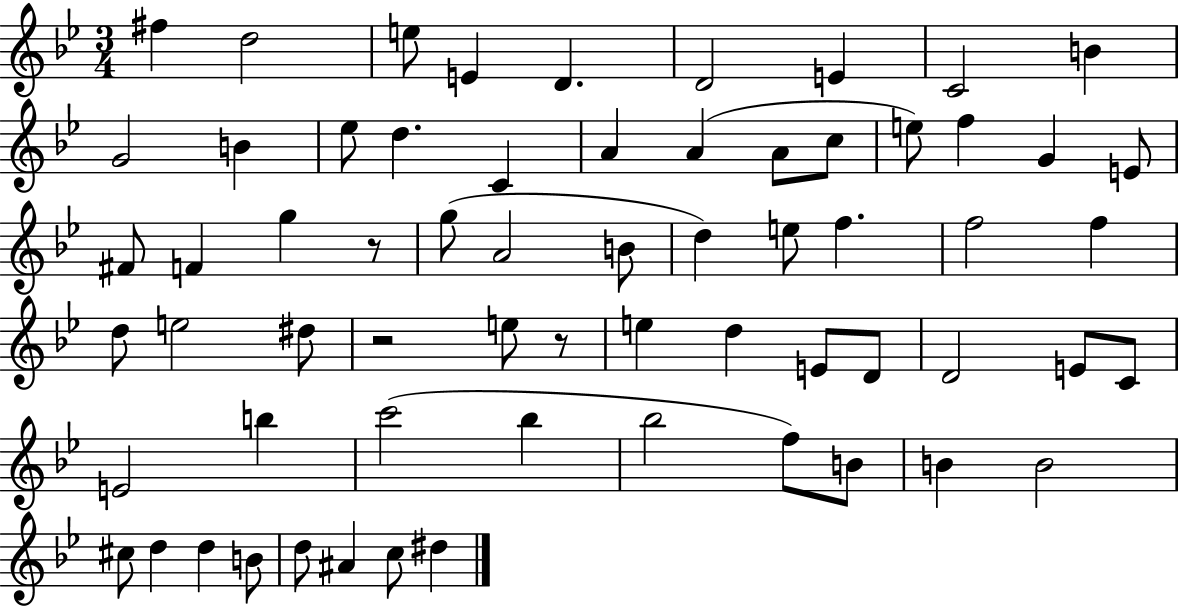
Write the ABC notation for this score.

X:1
T:
M:3/4
L:1/8
K:Bb
^f2 d4 | =e =E2 D3 | D4 =E2 | C4 =B2 |
G4 =B2 | e d3 C2 | A2 (A2 A c | =e) f2 G2 =E |
^F =F2 g2 z | (g A4 =B | d2) =e f3 | f4 f2 |
d =e4 ^d | z4 =e z | =e2 d2 =E D | D4 =E C |
=E4 =b2 | (c'4 b2 | b4 f) =B | =B2 =B4 |
^c d2 d2 =B | d ^A2 c ^d2 |]